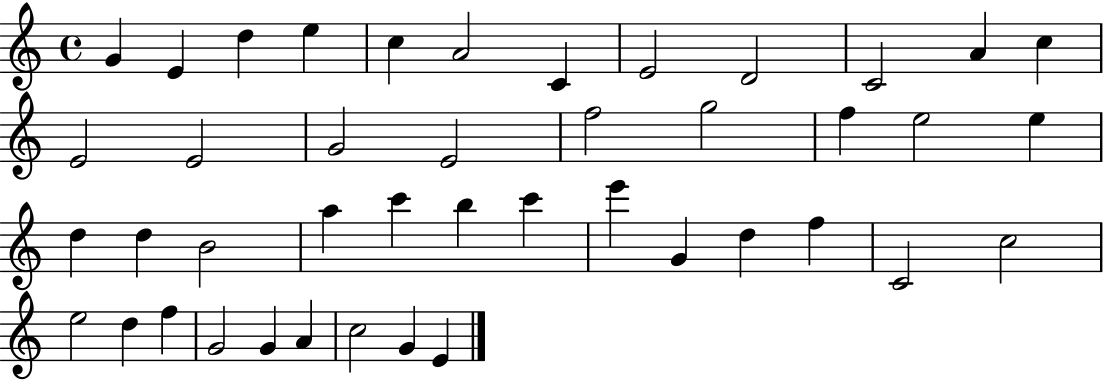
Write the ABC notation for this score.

X:1
T:
M:C
L:1/8
K:C
G2 E2 d2 e2 | c2 A4 C2 | E4 D4 | C4 A2 c2 |
E4 E4 | G4 E4 | f4 g4 | f2 e4 e2 |
d2 d2 B4 | a2 c'2 b2 c'2 | e'2 G2 d2 f2 | C4 c4 |
e4 d2 f2 | G4 G2 A2 | c4 G2 E2 |]